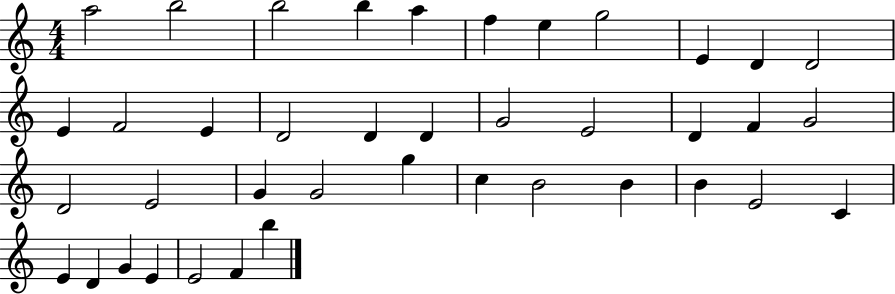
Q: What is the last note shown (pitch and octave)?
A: B5